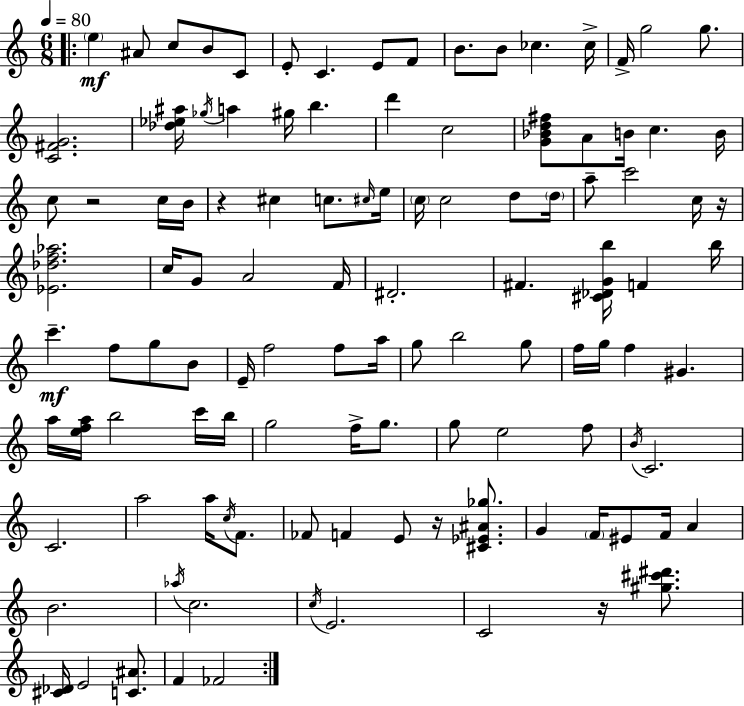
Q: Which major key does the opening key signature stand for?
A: C major